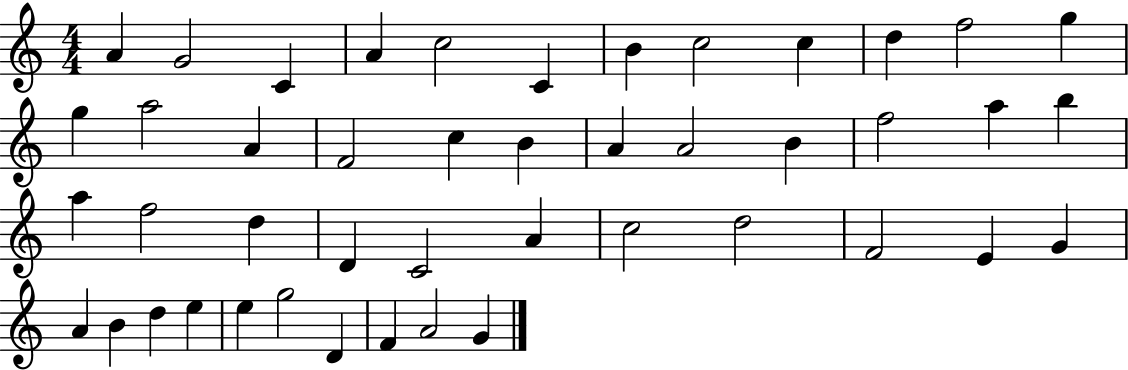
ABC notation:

X:1
T:
M:4/4
L:1/8
K:C
A2 G4 C2 | A2 c4 C2 | B2 c4 c2 | d2 f4 g2 |
g2 a4 A2 | F4 c2 B2 | A2 A4 B2 | f4 a2 b2 |
a2 f4 d2 | D2 C4 A2 | c4 d4 | F4 E2 G2 |
A2 B2 d2 e2 | e2 g4 D2 | F2 A4 G2 |]